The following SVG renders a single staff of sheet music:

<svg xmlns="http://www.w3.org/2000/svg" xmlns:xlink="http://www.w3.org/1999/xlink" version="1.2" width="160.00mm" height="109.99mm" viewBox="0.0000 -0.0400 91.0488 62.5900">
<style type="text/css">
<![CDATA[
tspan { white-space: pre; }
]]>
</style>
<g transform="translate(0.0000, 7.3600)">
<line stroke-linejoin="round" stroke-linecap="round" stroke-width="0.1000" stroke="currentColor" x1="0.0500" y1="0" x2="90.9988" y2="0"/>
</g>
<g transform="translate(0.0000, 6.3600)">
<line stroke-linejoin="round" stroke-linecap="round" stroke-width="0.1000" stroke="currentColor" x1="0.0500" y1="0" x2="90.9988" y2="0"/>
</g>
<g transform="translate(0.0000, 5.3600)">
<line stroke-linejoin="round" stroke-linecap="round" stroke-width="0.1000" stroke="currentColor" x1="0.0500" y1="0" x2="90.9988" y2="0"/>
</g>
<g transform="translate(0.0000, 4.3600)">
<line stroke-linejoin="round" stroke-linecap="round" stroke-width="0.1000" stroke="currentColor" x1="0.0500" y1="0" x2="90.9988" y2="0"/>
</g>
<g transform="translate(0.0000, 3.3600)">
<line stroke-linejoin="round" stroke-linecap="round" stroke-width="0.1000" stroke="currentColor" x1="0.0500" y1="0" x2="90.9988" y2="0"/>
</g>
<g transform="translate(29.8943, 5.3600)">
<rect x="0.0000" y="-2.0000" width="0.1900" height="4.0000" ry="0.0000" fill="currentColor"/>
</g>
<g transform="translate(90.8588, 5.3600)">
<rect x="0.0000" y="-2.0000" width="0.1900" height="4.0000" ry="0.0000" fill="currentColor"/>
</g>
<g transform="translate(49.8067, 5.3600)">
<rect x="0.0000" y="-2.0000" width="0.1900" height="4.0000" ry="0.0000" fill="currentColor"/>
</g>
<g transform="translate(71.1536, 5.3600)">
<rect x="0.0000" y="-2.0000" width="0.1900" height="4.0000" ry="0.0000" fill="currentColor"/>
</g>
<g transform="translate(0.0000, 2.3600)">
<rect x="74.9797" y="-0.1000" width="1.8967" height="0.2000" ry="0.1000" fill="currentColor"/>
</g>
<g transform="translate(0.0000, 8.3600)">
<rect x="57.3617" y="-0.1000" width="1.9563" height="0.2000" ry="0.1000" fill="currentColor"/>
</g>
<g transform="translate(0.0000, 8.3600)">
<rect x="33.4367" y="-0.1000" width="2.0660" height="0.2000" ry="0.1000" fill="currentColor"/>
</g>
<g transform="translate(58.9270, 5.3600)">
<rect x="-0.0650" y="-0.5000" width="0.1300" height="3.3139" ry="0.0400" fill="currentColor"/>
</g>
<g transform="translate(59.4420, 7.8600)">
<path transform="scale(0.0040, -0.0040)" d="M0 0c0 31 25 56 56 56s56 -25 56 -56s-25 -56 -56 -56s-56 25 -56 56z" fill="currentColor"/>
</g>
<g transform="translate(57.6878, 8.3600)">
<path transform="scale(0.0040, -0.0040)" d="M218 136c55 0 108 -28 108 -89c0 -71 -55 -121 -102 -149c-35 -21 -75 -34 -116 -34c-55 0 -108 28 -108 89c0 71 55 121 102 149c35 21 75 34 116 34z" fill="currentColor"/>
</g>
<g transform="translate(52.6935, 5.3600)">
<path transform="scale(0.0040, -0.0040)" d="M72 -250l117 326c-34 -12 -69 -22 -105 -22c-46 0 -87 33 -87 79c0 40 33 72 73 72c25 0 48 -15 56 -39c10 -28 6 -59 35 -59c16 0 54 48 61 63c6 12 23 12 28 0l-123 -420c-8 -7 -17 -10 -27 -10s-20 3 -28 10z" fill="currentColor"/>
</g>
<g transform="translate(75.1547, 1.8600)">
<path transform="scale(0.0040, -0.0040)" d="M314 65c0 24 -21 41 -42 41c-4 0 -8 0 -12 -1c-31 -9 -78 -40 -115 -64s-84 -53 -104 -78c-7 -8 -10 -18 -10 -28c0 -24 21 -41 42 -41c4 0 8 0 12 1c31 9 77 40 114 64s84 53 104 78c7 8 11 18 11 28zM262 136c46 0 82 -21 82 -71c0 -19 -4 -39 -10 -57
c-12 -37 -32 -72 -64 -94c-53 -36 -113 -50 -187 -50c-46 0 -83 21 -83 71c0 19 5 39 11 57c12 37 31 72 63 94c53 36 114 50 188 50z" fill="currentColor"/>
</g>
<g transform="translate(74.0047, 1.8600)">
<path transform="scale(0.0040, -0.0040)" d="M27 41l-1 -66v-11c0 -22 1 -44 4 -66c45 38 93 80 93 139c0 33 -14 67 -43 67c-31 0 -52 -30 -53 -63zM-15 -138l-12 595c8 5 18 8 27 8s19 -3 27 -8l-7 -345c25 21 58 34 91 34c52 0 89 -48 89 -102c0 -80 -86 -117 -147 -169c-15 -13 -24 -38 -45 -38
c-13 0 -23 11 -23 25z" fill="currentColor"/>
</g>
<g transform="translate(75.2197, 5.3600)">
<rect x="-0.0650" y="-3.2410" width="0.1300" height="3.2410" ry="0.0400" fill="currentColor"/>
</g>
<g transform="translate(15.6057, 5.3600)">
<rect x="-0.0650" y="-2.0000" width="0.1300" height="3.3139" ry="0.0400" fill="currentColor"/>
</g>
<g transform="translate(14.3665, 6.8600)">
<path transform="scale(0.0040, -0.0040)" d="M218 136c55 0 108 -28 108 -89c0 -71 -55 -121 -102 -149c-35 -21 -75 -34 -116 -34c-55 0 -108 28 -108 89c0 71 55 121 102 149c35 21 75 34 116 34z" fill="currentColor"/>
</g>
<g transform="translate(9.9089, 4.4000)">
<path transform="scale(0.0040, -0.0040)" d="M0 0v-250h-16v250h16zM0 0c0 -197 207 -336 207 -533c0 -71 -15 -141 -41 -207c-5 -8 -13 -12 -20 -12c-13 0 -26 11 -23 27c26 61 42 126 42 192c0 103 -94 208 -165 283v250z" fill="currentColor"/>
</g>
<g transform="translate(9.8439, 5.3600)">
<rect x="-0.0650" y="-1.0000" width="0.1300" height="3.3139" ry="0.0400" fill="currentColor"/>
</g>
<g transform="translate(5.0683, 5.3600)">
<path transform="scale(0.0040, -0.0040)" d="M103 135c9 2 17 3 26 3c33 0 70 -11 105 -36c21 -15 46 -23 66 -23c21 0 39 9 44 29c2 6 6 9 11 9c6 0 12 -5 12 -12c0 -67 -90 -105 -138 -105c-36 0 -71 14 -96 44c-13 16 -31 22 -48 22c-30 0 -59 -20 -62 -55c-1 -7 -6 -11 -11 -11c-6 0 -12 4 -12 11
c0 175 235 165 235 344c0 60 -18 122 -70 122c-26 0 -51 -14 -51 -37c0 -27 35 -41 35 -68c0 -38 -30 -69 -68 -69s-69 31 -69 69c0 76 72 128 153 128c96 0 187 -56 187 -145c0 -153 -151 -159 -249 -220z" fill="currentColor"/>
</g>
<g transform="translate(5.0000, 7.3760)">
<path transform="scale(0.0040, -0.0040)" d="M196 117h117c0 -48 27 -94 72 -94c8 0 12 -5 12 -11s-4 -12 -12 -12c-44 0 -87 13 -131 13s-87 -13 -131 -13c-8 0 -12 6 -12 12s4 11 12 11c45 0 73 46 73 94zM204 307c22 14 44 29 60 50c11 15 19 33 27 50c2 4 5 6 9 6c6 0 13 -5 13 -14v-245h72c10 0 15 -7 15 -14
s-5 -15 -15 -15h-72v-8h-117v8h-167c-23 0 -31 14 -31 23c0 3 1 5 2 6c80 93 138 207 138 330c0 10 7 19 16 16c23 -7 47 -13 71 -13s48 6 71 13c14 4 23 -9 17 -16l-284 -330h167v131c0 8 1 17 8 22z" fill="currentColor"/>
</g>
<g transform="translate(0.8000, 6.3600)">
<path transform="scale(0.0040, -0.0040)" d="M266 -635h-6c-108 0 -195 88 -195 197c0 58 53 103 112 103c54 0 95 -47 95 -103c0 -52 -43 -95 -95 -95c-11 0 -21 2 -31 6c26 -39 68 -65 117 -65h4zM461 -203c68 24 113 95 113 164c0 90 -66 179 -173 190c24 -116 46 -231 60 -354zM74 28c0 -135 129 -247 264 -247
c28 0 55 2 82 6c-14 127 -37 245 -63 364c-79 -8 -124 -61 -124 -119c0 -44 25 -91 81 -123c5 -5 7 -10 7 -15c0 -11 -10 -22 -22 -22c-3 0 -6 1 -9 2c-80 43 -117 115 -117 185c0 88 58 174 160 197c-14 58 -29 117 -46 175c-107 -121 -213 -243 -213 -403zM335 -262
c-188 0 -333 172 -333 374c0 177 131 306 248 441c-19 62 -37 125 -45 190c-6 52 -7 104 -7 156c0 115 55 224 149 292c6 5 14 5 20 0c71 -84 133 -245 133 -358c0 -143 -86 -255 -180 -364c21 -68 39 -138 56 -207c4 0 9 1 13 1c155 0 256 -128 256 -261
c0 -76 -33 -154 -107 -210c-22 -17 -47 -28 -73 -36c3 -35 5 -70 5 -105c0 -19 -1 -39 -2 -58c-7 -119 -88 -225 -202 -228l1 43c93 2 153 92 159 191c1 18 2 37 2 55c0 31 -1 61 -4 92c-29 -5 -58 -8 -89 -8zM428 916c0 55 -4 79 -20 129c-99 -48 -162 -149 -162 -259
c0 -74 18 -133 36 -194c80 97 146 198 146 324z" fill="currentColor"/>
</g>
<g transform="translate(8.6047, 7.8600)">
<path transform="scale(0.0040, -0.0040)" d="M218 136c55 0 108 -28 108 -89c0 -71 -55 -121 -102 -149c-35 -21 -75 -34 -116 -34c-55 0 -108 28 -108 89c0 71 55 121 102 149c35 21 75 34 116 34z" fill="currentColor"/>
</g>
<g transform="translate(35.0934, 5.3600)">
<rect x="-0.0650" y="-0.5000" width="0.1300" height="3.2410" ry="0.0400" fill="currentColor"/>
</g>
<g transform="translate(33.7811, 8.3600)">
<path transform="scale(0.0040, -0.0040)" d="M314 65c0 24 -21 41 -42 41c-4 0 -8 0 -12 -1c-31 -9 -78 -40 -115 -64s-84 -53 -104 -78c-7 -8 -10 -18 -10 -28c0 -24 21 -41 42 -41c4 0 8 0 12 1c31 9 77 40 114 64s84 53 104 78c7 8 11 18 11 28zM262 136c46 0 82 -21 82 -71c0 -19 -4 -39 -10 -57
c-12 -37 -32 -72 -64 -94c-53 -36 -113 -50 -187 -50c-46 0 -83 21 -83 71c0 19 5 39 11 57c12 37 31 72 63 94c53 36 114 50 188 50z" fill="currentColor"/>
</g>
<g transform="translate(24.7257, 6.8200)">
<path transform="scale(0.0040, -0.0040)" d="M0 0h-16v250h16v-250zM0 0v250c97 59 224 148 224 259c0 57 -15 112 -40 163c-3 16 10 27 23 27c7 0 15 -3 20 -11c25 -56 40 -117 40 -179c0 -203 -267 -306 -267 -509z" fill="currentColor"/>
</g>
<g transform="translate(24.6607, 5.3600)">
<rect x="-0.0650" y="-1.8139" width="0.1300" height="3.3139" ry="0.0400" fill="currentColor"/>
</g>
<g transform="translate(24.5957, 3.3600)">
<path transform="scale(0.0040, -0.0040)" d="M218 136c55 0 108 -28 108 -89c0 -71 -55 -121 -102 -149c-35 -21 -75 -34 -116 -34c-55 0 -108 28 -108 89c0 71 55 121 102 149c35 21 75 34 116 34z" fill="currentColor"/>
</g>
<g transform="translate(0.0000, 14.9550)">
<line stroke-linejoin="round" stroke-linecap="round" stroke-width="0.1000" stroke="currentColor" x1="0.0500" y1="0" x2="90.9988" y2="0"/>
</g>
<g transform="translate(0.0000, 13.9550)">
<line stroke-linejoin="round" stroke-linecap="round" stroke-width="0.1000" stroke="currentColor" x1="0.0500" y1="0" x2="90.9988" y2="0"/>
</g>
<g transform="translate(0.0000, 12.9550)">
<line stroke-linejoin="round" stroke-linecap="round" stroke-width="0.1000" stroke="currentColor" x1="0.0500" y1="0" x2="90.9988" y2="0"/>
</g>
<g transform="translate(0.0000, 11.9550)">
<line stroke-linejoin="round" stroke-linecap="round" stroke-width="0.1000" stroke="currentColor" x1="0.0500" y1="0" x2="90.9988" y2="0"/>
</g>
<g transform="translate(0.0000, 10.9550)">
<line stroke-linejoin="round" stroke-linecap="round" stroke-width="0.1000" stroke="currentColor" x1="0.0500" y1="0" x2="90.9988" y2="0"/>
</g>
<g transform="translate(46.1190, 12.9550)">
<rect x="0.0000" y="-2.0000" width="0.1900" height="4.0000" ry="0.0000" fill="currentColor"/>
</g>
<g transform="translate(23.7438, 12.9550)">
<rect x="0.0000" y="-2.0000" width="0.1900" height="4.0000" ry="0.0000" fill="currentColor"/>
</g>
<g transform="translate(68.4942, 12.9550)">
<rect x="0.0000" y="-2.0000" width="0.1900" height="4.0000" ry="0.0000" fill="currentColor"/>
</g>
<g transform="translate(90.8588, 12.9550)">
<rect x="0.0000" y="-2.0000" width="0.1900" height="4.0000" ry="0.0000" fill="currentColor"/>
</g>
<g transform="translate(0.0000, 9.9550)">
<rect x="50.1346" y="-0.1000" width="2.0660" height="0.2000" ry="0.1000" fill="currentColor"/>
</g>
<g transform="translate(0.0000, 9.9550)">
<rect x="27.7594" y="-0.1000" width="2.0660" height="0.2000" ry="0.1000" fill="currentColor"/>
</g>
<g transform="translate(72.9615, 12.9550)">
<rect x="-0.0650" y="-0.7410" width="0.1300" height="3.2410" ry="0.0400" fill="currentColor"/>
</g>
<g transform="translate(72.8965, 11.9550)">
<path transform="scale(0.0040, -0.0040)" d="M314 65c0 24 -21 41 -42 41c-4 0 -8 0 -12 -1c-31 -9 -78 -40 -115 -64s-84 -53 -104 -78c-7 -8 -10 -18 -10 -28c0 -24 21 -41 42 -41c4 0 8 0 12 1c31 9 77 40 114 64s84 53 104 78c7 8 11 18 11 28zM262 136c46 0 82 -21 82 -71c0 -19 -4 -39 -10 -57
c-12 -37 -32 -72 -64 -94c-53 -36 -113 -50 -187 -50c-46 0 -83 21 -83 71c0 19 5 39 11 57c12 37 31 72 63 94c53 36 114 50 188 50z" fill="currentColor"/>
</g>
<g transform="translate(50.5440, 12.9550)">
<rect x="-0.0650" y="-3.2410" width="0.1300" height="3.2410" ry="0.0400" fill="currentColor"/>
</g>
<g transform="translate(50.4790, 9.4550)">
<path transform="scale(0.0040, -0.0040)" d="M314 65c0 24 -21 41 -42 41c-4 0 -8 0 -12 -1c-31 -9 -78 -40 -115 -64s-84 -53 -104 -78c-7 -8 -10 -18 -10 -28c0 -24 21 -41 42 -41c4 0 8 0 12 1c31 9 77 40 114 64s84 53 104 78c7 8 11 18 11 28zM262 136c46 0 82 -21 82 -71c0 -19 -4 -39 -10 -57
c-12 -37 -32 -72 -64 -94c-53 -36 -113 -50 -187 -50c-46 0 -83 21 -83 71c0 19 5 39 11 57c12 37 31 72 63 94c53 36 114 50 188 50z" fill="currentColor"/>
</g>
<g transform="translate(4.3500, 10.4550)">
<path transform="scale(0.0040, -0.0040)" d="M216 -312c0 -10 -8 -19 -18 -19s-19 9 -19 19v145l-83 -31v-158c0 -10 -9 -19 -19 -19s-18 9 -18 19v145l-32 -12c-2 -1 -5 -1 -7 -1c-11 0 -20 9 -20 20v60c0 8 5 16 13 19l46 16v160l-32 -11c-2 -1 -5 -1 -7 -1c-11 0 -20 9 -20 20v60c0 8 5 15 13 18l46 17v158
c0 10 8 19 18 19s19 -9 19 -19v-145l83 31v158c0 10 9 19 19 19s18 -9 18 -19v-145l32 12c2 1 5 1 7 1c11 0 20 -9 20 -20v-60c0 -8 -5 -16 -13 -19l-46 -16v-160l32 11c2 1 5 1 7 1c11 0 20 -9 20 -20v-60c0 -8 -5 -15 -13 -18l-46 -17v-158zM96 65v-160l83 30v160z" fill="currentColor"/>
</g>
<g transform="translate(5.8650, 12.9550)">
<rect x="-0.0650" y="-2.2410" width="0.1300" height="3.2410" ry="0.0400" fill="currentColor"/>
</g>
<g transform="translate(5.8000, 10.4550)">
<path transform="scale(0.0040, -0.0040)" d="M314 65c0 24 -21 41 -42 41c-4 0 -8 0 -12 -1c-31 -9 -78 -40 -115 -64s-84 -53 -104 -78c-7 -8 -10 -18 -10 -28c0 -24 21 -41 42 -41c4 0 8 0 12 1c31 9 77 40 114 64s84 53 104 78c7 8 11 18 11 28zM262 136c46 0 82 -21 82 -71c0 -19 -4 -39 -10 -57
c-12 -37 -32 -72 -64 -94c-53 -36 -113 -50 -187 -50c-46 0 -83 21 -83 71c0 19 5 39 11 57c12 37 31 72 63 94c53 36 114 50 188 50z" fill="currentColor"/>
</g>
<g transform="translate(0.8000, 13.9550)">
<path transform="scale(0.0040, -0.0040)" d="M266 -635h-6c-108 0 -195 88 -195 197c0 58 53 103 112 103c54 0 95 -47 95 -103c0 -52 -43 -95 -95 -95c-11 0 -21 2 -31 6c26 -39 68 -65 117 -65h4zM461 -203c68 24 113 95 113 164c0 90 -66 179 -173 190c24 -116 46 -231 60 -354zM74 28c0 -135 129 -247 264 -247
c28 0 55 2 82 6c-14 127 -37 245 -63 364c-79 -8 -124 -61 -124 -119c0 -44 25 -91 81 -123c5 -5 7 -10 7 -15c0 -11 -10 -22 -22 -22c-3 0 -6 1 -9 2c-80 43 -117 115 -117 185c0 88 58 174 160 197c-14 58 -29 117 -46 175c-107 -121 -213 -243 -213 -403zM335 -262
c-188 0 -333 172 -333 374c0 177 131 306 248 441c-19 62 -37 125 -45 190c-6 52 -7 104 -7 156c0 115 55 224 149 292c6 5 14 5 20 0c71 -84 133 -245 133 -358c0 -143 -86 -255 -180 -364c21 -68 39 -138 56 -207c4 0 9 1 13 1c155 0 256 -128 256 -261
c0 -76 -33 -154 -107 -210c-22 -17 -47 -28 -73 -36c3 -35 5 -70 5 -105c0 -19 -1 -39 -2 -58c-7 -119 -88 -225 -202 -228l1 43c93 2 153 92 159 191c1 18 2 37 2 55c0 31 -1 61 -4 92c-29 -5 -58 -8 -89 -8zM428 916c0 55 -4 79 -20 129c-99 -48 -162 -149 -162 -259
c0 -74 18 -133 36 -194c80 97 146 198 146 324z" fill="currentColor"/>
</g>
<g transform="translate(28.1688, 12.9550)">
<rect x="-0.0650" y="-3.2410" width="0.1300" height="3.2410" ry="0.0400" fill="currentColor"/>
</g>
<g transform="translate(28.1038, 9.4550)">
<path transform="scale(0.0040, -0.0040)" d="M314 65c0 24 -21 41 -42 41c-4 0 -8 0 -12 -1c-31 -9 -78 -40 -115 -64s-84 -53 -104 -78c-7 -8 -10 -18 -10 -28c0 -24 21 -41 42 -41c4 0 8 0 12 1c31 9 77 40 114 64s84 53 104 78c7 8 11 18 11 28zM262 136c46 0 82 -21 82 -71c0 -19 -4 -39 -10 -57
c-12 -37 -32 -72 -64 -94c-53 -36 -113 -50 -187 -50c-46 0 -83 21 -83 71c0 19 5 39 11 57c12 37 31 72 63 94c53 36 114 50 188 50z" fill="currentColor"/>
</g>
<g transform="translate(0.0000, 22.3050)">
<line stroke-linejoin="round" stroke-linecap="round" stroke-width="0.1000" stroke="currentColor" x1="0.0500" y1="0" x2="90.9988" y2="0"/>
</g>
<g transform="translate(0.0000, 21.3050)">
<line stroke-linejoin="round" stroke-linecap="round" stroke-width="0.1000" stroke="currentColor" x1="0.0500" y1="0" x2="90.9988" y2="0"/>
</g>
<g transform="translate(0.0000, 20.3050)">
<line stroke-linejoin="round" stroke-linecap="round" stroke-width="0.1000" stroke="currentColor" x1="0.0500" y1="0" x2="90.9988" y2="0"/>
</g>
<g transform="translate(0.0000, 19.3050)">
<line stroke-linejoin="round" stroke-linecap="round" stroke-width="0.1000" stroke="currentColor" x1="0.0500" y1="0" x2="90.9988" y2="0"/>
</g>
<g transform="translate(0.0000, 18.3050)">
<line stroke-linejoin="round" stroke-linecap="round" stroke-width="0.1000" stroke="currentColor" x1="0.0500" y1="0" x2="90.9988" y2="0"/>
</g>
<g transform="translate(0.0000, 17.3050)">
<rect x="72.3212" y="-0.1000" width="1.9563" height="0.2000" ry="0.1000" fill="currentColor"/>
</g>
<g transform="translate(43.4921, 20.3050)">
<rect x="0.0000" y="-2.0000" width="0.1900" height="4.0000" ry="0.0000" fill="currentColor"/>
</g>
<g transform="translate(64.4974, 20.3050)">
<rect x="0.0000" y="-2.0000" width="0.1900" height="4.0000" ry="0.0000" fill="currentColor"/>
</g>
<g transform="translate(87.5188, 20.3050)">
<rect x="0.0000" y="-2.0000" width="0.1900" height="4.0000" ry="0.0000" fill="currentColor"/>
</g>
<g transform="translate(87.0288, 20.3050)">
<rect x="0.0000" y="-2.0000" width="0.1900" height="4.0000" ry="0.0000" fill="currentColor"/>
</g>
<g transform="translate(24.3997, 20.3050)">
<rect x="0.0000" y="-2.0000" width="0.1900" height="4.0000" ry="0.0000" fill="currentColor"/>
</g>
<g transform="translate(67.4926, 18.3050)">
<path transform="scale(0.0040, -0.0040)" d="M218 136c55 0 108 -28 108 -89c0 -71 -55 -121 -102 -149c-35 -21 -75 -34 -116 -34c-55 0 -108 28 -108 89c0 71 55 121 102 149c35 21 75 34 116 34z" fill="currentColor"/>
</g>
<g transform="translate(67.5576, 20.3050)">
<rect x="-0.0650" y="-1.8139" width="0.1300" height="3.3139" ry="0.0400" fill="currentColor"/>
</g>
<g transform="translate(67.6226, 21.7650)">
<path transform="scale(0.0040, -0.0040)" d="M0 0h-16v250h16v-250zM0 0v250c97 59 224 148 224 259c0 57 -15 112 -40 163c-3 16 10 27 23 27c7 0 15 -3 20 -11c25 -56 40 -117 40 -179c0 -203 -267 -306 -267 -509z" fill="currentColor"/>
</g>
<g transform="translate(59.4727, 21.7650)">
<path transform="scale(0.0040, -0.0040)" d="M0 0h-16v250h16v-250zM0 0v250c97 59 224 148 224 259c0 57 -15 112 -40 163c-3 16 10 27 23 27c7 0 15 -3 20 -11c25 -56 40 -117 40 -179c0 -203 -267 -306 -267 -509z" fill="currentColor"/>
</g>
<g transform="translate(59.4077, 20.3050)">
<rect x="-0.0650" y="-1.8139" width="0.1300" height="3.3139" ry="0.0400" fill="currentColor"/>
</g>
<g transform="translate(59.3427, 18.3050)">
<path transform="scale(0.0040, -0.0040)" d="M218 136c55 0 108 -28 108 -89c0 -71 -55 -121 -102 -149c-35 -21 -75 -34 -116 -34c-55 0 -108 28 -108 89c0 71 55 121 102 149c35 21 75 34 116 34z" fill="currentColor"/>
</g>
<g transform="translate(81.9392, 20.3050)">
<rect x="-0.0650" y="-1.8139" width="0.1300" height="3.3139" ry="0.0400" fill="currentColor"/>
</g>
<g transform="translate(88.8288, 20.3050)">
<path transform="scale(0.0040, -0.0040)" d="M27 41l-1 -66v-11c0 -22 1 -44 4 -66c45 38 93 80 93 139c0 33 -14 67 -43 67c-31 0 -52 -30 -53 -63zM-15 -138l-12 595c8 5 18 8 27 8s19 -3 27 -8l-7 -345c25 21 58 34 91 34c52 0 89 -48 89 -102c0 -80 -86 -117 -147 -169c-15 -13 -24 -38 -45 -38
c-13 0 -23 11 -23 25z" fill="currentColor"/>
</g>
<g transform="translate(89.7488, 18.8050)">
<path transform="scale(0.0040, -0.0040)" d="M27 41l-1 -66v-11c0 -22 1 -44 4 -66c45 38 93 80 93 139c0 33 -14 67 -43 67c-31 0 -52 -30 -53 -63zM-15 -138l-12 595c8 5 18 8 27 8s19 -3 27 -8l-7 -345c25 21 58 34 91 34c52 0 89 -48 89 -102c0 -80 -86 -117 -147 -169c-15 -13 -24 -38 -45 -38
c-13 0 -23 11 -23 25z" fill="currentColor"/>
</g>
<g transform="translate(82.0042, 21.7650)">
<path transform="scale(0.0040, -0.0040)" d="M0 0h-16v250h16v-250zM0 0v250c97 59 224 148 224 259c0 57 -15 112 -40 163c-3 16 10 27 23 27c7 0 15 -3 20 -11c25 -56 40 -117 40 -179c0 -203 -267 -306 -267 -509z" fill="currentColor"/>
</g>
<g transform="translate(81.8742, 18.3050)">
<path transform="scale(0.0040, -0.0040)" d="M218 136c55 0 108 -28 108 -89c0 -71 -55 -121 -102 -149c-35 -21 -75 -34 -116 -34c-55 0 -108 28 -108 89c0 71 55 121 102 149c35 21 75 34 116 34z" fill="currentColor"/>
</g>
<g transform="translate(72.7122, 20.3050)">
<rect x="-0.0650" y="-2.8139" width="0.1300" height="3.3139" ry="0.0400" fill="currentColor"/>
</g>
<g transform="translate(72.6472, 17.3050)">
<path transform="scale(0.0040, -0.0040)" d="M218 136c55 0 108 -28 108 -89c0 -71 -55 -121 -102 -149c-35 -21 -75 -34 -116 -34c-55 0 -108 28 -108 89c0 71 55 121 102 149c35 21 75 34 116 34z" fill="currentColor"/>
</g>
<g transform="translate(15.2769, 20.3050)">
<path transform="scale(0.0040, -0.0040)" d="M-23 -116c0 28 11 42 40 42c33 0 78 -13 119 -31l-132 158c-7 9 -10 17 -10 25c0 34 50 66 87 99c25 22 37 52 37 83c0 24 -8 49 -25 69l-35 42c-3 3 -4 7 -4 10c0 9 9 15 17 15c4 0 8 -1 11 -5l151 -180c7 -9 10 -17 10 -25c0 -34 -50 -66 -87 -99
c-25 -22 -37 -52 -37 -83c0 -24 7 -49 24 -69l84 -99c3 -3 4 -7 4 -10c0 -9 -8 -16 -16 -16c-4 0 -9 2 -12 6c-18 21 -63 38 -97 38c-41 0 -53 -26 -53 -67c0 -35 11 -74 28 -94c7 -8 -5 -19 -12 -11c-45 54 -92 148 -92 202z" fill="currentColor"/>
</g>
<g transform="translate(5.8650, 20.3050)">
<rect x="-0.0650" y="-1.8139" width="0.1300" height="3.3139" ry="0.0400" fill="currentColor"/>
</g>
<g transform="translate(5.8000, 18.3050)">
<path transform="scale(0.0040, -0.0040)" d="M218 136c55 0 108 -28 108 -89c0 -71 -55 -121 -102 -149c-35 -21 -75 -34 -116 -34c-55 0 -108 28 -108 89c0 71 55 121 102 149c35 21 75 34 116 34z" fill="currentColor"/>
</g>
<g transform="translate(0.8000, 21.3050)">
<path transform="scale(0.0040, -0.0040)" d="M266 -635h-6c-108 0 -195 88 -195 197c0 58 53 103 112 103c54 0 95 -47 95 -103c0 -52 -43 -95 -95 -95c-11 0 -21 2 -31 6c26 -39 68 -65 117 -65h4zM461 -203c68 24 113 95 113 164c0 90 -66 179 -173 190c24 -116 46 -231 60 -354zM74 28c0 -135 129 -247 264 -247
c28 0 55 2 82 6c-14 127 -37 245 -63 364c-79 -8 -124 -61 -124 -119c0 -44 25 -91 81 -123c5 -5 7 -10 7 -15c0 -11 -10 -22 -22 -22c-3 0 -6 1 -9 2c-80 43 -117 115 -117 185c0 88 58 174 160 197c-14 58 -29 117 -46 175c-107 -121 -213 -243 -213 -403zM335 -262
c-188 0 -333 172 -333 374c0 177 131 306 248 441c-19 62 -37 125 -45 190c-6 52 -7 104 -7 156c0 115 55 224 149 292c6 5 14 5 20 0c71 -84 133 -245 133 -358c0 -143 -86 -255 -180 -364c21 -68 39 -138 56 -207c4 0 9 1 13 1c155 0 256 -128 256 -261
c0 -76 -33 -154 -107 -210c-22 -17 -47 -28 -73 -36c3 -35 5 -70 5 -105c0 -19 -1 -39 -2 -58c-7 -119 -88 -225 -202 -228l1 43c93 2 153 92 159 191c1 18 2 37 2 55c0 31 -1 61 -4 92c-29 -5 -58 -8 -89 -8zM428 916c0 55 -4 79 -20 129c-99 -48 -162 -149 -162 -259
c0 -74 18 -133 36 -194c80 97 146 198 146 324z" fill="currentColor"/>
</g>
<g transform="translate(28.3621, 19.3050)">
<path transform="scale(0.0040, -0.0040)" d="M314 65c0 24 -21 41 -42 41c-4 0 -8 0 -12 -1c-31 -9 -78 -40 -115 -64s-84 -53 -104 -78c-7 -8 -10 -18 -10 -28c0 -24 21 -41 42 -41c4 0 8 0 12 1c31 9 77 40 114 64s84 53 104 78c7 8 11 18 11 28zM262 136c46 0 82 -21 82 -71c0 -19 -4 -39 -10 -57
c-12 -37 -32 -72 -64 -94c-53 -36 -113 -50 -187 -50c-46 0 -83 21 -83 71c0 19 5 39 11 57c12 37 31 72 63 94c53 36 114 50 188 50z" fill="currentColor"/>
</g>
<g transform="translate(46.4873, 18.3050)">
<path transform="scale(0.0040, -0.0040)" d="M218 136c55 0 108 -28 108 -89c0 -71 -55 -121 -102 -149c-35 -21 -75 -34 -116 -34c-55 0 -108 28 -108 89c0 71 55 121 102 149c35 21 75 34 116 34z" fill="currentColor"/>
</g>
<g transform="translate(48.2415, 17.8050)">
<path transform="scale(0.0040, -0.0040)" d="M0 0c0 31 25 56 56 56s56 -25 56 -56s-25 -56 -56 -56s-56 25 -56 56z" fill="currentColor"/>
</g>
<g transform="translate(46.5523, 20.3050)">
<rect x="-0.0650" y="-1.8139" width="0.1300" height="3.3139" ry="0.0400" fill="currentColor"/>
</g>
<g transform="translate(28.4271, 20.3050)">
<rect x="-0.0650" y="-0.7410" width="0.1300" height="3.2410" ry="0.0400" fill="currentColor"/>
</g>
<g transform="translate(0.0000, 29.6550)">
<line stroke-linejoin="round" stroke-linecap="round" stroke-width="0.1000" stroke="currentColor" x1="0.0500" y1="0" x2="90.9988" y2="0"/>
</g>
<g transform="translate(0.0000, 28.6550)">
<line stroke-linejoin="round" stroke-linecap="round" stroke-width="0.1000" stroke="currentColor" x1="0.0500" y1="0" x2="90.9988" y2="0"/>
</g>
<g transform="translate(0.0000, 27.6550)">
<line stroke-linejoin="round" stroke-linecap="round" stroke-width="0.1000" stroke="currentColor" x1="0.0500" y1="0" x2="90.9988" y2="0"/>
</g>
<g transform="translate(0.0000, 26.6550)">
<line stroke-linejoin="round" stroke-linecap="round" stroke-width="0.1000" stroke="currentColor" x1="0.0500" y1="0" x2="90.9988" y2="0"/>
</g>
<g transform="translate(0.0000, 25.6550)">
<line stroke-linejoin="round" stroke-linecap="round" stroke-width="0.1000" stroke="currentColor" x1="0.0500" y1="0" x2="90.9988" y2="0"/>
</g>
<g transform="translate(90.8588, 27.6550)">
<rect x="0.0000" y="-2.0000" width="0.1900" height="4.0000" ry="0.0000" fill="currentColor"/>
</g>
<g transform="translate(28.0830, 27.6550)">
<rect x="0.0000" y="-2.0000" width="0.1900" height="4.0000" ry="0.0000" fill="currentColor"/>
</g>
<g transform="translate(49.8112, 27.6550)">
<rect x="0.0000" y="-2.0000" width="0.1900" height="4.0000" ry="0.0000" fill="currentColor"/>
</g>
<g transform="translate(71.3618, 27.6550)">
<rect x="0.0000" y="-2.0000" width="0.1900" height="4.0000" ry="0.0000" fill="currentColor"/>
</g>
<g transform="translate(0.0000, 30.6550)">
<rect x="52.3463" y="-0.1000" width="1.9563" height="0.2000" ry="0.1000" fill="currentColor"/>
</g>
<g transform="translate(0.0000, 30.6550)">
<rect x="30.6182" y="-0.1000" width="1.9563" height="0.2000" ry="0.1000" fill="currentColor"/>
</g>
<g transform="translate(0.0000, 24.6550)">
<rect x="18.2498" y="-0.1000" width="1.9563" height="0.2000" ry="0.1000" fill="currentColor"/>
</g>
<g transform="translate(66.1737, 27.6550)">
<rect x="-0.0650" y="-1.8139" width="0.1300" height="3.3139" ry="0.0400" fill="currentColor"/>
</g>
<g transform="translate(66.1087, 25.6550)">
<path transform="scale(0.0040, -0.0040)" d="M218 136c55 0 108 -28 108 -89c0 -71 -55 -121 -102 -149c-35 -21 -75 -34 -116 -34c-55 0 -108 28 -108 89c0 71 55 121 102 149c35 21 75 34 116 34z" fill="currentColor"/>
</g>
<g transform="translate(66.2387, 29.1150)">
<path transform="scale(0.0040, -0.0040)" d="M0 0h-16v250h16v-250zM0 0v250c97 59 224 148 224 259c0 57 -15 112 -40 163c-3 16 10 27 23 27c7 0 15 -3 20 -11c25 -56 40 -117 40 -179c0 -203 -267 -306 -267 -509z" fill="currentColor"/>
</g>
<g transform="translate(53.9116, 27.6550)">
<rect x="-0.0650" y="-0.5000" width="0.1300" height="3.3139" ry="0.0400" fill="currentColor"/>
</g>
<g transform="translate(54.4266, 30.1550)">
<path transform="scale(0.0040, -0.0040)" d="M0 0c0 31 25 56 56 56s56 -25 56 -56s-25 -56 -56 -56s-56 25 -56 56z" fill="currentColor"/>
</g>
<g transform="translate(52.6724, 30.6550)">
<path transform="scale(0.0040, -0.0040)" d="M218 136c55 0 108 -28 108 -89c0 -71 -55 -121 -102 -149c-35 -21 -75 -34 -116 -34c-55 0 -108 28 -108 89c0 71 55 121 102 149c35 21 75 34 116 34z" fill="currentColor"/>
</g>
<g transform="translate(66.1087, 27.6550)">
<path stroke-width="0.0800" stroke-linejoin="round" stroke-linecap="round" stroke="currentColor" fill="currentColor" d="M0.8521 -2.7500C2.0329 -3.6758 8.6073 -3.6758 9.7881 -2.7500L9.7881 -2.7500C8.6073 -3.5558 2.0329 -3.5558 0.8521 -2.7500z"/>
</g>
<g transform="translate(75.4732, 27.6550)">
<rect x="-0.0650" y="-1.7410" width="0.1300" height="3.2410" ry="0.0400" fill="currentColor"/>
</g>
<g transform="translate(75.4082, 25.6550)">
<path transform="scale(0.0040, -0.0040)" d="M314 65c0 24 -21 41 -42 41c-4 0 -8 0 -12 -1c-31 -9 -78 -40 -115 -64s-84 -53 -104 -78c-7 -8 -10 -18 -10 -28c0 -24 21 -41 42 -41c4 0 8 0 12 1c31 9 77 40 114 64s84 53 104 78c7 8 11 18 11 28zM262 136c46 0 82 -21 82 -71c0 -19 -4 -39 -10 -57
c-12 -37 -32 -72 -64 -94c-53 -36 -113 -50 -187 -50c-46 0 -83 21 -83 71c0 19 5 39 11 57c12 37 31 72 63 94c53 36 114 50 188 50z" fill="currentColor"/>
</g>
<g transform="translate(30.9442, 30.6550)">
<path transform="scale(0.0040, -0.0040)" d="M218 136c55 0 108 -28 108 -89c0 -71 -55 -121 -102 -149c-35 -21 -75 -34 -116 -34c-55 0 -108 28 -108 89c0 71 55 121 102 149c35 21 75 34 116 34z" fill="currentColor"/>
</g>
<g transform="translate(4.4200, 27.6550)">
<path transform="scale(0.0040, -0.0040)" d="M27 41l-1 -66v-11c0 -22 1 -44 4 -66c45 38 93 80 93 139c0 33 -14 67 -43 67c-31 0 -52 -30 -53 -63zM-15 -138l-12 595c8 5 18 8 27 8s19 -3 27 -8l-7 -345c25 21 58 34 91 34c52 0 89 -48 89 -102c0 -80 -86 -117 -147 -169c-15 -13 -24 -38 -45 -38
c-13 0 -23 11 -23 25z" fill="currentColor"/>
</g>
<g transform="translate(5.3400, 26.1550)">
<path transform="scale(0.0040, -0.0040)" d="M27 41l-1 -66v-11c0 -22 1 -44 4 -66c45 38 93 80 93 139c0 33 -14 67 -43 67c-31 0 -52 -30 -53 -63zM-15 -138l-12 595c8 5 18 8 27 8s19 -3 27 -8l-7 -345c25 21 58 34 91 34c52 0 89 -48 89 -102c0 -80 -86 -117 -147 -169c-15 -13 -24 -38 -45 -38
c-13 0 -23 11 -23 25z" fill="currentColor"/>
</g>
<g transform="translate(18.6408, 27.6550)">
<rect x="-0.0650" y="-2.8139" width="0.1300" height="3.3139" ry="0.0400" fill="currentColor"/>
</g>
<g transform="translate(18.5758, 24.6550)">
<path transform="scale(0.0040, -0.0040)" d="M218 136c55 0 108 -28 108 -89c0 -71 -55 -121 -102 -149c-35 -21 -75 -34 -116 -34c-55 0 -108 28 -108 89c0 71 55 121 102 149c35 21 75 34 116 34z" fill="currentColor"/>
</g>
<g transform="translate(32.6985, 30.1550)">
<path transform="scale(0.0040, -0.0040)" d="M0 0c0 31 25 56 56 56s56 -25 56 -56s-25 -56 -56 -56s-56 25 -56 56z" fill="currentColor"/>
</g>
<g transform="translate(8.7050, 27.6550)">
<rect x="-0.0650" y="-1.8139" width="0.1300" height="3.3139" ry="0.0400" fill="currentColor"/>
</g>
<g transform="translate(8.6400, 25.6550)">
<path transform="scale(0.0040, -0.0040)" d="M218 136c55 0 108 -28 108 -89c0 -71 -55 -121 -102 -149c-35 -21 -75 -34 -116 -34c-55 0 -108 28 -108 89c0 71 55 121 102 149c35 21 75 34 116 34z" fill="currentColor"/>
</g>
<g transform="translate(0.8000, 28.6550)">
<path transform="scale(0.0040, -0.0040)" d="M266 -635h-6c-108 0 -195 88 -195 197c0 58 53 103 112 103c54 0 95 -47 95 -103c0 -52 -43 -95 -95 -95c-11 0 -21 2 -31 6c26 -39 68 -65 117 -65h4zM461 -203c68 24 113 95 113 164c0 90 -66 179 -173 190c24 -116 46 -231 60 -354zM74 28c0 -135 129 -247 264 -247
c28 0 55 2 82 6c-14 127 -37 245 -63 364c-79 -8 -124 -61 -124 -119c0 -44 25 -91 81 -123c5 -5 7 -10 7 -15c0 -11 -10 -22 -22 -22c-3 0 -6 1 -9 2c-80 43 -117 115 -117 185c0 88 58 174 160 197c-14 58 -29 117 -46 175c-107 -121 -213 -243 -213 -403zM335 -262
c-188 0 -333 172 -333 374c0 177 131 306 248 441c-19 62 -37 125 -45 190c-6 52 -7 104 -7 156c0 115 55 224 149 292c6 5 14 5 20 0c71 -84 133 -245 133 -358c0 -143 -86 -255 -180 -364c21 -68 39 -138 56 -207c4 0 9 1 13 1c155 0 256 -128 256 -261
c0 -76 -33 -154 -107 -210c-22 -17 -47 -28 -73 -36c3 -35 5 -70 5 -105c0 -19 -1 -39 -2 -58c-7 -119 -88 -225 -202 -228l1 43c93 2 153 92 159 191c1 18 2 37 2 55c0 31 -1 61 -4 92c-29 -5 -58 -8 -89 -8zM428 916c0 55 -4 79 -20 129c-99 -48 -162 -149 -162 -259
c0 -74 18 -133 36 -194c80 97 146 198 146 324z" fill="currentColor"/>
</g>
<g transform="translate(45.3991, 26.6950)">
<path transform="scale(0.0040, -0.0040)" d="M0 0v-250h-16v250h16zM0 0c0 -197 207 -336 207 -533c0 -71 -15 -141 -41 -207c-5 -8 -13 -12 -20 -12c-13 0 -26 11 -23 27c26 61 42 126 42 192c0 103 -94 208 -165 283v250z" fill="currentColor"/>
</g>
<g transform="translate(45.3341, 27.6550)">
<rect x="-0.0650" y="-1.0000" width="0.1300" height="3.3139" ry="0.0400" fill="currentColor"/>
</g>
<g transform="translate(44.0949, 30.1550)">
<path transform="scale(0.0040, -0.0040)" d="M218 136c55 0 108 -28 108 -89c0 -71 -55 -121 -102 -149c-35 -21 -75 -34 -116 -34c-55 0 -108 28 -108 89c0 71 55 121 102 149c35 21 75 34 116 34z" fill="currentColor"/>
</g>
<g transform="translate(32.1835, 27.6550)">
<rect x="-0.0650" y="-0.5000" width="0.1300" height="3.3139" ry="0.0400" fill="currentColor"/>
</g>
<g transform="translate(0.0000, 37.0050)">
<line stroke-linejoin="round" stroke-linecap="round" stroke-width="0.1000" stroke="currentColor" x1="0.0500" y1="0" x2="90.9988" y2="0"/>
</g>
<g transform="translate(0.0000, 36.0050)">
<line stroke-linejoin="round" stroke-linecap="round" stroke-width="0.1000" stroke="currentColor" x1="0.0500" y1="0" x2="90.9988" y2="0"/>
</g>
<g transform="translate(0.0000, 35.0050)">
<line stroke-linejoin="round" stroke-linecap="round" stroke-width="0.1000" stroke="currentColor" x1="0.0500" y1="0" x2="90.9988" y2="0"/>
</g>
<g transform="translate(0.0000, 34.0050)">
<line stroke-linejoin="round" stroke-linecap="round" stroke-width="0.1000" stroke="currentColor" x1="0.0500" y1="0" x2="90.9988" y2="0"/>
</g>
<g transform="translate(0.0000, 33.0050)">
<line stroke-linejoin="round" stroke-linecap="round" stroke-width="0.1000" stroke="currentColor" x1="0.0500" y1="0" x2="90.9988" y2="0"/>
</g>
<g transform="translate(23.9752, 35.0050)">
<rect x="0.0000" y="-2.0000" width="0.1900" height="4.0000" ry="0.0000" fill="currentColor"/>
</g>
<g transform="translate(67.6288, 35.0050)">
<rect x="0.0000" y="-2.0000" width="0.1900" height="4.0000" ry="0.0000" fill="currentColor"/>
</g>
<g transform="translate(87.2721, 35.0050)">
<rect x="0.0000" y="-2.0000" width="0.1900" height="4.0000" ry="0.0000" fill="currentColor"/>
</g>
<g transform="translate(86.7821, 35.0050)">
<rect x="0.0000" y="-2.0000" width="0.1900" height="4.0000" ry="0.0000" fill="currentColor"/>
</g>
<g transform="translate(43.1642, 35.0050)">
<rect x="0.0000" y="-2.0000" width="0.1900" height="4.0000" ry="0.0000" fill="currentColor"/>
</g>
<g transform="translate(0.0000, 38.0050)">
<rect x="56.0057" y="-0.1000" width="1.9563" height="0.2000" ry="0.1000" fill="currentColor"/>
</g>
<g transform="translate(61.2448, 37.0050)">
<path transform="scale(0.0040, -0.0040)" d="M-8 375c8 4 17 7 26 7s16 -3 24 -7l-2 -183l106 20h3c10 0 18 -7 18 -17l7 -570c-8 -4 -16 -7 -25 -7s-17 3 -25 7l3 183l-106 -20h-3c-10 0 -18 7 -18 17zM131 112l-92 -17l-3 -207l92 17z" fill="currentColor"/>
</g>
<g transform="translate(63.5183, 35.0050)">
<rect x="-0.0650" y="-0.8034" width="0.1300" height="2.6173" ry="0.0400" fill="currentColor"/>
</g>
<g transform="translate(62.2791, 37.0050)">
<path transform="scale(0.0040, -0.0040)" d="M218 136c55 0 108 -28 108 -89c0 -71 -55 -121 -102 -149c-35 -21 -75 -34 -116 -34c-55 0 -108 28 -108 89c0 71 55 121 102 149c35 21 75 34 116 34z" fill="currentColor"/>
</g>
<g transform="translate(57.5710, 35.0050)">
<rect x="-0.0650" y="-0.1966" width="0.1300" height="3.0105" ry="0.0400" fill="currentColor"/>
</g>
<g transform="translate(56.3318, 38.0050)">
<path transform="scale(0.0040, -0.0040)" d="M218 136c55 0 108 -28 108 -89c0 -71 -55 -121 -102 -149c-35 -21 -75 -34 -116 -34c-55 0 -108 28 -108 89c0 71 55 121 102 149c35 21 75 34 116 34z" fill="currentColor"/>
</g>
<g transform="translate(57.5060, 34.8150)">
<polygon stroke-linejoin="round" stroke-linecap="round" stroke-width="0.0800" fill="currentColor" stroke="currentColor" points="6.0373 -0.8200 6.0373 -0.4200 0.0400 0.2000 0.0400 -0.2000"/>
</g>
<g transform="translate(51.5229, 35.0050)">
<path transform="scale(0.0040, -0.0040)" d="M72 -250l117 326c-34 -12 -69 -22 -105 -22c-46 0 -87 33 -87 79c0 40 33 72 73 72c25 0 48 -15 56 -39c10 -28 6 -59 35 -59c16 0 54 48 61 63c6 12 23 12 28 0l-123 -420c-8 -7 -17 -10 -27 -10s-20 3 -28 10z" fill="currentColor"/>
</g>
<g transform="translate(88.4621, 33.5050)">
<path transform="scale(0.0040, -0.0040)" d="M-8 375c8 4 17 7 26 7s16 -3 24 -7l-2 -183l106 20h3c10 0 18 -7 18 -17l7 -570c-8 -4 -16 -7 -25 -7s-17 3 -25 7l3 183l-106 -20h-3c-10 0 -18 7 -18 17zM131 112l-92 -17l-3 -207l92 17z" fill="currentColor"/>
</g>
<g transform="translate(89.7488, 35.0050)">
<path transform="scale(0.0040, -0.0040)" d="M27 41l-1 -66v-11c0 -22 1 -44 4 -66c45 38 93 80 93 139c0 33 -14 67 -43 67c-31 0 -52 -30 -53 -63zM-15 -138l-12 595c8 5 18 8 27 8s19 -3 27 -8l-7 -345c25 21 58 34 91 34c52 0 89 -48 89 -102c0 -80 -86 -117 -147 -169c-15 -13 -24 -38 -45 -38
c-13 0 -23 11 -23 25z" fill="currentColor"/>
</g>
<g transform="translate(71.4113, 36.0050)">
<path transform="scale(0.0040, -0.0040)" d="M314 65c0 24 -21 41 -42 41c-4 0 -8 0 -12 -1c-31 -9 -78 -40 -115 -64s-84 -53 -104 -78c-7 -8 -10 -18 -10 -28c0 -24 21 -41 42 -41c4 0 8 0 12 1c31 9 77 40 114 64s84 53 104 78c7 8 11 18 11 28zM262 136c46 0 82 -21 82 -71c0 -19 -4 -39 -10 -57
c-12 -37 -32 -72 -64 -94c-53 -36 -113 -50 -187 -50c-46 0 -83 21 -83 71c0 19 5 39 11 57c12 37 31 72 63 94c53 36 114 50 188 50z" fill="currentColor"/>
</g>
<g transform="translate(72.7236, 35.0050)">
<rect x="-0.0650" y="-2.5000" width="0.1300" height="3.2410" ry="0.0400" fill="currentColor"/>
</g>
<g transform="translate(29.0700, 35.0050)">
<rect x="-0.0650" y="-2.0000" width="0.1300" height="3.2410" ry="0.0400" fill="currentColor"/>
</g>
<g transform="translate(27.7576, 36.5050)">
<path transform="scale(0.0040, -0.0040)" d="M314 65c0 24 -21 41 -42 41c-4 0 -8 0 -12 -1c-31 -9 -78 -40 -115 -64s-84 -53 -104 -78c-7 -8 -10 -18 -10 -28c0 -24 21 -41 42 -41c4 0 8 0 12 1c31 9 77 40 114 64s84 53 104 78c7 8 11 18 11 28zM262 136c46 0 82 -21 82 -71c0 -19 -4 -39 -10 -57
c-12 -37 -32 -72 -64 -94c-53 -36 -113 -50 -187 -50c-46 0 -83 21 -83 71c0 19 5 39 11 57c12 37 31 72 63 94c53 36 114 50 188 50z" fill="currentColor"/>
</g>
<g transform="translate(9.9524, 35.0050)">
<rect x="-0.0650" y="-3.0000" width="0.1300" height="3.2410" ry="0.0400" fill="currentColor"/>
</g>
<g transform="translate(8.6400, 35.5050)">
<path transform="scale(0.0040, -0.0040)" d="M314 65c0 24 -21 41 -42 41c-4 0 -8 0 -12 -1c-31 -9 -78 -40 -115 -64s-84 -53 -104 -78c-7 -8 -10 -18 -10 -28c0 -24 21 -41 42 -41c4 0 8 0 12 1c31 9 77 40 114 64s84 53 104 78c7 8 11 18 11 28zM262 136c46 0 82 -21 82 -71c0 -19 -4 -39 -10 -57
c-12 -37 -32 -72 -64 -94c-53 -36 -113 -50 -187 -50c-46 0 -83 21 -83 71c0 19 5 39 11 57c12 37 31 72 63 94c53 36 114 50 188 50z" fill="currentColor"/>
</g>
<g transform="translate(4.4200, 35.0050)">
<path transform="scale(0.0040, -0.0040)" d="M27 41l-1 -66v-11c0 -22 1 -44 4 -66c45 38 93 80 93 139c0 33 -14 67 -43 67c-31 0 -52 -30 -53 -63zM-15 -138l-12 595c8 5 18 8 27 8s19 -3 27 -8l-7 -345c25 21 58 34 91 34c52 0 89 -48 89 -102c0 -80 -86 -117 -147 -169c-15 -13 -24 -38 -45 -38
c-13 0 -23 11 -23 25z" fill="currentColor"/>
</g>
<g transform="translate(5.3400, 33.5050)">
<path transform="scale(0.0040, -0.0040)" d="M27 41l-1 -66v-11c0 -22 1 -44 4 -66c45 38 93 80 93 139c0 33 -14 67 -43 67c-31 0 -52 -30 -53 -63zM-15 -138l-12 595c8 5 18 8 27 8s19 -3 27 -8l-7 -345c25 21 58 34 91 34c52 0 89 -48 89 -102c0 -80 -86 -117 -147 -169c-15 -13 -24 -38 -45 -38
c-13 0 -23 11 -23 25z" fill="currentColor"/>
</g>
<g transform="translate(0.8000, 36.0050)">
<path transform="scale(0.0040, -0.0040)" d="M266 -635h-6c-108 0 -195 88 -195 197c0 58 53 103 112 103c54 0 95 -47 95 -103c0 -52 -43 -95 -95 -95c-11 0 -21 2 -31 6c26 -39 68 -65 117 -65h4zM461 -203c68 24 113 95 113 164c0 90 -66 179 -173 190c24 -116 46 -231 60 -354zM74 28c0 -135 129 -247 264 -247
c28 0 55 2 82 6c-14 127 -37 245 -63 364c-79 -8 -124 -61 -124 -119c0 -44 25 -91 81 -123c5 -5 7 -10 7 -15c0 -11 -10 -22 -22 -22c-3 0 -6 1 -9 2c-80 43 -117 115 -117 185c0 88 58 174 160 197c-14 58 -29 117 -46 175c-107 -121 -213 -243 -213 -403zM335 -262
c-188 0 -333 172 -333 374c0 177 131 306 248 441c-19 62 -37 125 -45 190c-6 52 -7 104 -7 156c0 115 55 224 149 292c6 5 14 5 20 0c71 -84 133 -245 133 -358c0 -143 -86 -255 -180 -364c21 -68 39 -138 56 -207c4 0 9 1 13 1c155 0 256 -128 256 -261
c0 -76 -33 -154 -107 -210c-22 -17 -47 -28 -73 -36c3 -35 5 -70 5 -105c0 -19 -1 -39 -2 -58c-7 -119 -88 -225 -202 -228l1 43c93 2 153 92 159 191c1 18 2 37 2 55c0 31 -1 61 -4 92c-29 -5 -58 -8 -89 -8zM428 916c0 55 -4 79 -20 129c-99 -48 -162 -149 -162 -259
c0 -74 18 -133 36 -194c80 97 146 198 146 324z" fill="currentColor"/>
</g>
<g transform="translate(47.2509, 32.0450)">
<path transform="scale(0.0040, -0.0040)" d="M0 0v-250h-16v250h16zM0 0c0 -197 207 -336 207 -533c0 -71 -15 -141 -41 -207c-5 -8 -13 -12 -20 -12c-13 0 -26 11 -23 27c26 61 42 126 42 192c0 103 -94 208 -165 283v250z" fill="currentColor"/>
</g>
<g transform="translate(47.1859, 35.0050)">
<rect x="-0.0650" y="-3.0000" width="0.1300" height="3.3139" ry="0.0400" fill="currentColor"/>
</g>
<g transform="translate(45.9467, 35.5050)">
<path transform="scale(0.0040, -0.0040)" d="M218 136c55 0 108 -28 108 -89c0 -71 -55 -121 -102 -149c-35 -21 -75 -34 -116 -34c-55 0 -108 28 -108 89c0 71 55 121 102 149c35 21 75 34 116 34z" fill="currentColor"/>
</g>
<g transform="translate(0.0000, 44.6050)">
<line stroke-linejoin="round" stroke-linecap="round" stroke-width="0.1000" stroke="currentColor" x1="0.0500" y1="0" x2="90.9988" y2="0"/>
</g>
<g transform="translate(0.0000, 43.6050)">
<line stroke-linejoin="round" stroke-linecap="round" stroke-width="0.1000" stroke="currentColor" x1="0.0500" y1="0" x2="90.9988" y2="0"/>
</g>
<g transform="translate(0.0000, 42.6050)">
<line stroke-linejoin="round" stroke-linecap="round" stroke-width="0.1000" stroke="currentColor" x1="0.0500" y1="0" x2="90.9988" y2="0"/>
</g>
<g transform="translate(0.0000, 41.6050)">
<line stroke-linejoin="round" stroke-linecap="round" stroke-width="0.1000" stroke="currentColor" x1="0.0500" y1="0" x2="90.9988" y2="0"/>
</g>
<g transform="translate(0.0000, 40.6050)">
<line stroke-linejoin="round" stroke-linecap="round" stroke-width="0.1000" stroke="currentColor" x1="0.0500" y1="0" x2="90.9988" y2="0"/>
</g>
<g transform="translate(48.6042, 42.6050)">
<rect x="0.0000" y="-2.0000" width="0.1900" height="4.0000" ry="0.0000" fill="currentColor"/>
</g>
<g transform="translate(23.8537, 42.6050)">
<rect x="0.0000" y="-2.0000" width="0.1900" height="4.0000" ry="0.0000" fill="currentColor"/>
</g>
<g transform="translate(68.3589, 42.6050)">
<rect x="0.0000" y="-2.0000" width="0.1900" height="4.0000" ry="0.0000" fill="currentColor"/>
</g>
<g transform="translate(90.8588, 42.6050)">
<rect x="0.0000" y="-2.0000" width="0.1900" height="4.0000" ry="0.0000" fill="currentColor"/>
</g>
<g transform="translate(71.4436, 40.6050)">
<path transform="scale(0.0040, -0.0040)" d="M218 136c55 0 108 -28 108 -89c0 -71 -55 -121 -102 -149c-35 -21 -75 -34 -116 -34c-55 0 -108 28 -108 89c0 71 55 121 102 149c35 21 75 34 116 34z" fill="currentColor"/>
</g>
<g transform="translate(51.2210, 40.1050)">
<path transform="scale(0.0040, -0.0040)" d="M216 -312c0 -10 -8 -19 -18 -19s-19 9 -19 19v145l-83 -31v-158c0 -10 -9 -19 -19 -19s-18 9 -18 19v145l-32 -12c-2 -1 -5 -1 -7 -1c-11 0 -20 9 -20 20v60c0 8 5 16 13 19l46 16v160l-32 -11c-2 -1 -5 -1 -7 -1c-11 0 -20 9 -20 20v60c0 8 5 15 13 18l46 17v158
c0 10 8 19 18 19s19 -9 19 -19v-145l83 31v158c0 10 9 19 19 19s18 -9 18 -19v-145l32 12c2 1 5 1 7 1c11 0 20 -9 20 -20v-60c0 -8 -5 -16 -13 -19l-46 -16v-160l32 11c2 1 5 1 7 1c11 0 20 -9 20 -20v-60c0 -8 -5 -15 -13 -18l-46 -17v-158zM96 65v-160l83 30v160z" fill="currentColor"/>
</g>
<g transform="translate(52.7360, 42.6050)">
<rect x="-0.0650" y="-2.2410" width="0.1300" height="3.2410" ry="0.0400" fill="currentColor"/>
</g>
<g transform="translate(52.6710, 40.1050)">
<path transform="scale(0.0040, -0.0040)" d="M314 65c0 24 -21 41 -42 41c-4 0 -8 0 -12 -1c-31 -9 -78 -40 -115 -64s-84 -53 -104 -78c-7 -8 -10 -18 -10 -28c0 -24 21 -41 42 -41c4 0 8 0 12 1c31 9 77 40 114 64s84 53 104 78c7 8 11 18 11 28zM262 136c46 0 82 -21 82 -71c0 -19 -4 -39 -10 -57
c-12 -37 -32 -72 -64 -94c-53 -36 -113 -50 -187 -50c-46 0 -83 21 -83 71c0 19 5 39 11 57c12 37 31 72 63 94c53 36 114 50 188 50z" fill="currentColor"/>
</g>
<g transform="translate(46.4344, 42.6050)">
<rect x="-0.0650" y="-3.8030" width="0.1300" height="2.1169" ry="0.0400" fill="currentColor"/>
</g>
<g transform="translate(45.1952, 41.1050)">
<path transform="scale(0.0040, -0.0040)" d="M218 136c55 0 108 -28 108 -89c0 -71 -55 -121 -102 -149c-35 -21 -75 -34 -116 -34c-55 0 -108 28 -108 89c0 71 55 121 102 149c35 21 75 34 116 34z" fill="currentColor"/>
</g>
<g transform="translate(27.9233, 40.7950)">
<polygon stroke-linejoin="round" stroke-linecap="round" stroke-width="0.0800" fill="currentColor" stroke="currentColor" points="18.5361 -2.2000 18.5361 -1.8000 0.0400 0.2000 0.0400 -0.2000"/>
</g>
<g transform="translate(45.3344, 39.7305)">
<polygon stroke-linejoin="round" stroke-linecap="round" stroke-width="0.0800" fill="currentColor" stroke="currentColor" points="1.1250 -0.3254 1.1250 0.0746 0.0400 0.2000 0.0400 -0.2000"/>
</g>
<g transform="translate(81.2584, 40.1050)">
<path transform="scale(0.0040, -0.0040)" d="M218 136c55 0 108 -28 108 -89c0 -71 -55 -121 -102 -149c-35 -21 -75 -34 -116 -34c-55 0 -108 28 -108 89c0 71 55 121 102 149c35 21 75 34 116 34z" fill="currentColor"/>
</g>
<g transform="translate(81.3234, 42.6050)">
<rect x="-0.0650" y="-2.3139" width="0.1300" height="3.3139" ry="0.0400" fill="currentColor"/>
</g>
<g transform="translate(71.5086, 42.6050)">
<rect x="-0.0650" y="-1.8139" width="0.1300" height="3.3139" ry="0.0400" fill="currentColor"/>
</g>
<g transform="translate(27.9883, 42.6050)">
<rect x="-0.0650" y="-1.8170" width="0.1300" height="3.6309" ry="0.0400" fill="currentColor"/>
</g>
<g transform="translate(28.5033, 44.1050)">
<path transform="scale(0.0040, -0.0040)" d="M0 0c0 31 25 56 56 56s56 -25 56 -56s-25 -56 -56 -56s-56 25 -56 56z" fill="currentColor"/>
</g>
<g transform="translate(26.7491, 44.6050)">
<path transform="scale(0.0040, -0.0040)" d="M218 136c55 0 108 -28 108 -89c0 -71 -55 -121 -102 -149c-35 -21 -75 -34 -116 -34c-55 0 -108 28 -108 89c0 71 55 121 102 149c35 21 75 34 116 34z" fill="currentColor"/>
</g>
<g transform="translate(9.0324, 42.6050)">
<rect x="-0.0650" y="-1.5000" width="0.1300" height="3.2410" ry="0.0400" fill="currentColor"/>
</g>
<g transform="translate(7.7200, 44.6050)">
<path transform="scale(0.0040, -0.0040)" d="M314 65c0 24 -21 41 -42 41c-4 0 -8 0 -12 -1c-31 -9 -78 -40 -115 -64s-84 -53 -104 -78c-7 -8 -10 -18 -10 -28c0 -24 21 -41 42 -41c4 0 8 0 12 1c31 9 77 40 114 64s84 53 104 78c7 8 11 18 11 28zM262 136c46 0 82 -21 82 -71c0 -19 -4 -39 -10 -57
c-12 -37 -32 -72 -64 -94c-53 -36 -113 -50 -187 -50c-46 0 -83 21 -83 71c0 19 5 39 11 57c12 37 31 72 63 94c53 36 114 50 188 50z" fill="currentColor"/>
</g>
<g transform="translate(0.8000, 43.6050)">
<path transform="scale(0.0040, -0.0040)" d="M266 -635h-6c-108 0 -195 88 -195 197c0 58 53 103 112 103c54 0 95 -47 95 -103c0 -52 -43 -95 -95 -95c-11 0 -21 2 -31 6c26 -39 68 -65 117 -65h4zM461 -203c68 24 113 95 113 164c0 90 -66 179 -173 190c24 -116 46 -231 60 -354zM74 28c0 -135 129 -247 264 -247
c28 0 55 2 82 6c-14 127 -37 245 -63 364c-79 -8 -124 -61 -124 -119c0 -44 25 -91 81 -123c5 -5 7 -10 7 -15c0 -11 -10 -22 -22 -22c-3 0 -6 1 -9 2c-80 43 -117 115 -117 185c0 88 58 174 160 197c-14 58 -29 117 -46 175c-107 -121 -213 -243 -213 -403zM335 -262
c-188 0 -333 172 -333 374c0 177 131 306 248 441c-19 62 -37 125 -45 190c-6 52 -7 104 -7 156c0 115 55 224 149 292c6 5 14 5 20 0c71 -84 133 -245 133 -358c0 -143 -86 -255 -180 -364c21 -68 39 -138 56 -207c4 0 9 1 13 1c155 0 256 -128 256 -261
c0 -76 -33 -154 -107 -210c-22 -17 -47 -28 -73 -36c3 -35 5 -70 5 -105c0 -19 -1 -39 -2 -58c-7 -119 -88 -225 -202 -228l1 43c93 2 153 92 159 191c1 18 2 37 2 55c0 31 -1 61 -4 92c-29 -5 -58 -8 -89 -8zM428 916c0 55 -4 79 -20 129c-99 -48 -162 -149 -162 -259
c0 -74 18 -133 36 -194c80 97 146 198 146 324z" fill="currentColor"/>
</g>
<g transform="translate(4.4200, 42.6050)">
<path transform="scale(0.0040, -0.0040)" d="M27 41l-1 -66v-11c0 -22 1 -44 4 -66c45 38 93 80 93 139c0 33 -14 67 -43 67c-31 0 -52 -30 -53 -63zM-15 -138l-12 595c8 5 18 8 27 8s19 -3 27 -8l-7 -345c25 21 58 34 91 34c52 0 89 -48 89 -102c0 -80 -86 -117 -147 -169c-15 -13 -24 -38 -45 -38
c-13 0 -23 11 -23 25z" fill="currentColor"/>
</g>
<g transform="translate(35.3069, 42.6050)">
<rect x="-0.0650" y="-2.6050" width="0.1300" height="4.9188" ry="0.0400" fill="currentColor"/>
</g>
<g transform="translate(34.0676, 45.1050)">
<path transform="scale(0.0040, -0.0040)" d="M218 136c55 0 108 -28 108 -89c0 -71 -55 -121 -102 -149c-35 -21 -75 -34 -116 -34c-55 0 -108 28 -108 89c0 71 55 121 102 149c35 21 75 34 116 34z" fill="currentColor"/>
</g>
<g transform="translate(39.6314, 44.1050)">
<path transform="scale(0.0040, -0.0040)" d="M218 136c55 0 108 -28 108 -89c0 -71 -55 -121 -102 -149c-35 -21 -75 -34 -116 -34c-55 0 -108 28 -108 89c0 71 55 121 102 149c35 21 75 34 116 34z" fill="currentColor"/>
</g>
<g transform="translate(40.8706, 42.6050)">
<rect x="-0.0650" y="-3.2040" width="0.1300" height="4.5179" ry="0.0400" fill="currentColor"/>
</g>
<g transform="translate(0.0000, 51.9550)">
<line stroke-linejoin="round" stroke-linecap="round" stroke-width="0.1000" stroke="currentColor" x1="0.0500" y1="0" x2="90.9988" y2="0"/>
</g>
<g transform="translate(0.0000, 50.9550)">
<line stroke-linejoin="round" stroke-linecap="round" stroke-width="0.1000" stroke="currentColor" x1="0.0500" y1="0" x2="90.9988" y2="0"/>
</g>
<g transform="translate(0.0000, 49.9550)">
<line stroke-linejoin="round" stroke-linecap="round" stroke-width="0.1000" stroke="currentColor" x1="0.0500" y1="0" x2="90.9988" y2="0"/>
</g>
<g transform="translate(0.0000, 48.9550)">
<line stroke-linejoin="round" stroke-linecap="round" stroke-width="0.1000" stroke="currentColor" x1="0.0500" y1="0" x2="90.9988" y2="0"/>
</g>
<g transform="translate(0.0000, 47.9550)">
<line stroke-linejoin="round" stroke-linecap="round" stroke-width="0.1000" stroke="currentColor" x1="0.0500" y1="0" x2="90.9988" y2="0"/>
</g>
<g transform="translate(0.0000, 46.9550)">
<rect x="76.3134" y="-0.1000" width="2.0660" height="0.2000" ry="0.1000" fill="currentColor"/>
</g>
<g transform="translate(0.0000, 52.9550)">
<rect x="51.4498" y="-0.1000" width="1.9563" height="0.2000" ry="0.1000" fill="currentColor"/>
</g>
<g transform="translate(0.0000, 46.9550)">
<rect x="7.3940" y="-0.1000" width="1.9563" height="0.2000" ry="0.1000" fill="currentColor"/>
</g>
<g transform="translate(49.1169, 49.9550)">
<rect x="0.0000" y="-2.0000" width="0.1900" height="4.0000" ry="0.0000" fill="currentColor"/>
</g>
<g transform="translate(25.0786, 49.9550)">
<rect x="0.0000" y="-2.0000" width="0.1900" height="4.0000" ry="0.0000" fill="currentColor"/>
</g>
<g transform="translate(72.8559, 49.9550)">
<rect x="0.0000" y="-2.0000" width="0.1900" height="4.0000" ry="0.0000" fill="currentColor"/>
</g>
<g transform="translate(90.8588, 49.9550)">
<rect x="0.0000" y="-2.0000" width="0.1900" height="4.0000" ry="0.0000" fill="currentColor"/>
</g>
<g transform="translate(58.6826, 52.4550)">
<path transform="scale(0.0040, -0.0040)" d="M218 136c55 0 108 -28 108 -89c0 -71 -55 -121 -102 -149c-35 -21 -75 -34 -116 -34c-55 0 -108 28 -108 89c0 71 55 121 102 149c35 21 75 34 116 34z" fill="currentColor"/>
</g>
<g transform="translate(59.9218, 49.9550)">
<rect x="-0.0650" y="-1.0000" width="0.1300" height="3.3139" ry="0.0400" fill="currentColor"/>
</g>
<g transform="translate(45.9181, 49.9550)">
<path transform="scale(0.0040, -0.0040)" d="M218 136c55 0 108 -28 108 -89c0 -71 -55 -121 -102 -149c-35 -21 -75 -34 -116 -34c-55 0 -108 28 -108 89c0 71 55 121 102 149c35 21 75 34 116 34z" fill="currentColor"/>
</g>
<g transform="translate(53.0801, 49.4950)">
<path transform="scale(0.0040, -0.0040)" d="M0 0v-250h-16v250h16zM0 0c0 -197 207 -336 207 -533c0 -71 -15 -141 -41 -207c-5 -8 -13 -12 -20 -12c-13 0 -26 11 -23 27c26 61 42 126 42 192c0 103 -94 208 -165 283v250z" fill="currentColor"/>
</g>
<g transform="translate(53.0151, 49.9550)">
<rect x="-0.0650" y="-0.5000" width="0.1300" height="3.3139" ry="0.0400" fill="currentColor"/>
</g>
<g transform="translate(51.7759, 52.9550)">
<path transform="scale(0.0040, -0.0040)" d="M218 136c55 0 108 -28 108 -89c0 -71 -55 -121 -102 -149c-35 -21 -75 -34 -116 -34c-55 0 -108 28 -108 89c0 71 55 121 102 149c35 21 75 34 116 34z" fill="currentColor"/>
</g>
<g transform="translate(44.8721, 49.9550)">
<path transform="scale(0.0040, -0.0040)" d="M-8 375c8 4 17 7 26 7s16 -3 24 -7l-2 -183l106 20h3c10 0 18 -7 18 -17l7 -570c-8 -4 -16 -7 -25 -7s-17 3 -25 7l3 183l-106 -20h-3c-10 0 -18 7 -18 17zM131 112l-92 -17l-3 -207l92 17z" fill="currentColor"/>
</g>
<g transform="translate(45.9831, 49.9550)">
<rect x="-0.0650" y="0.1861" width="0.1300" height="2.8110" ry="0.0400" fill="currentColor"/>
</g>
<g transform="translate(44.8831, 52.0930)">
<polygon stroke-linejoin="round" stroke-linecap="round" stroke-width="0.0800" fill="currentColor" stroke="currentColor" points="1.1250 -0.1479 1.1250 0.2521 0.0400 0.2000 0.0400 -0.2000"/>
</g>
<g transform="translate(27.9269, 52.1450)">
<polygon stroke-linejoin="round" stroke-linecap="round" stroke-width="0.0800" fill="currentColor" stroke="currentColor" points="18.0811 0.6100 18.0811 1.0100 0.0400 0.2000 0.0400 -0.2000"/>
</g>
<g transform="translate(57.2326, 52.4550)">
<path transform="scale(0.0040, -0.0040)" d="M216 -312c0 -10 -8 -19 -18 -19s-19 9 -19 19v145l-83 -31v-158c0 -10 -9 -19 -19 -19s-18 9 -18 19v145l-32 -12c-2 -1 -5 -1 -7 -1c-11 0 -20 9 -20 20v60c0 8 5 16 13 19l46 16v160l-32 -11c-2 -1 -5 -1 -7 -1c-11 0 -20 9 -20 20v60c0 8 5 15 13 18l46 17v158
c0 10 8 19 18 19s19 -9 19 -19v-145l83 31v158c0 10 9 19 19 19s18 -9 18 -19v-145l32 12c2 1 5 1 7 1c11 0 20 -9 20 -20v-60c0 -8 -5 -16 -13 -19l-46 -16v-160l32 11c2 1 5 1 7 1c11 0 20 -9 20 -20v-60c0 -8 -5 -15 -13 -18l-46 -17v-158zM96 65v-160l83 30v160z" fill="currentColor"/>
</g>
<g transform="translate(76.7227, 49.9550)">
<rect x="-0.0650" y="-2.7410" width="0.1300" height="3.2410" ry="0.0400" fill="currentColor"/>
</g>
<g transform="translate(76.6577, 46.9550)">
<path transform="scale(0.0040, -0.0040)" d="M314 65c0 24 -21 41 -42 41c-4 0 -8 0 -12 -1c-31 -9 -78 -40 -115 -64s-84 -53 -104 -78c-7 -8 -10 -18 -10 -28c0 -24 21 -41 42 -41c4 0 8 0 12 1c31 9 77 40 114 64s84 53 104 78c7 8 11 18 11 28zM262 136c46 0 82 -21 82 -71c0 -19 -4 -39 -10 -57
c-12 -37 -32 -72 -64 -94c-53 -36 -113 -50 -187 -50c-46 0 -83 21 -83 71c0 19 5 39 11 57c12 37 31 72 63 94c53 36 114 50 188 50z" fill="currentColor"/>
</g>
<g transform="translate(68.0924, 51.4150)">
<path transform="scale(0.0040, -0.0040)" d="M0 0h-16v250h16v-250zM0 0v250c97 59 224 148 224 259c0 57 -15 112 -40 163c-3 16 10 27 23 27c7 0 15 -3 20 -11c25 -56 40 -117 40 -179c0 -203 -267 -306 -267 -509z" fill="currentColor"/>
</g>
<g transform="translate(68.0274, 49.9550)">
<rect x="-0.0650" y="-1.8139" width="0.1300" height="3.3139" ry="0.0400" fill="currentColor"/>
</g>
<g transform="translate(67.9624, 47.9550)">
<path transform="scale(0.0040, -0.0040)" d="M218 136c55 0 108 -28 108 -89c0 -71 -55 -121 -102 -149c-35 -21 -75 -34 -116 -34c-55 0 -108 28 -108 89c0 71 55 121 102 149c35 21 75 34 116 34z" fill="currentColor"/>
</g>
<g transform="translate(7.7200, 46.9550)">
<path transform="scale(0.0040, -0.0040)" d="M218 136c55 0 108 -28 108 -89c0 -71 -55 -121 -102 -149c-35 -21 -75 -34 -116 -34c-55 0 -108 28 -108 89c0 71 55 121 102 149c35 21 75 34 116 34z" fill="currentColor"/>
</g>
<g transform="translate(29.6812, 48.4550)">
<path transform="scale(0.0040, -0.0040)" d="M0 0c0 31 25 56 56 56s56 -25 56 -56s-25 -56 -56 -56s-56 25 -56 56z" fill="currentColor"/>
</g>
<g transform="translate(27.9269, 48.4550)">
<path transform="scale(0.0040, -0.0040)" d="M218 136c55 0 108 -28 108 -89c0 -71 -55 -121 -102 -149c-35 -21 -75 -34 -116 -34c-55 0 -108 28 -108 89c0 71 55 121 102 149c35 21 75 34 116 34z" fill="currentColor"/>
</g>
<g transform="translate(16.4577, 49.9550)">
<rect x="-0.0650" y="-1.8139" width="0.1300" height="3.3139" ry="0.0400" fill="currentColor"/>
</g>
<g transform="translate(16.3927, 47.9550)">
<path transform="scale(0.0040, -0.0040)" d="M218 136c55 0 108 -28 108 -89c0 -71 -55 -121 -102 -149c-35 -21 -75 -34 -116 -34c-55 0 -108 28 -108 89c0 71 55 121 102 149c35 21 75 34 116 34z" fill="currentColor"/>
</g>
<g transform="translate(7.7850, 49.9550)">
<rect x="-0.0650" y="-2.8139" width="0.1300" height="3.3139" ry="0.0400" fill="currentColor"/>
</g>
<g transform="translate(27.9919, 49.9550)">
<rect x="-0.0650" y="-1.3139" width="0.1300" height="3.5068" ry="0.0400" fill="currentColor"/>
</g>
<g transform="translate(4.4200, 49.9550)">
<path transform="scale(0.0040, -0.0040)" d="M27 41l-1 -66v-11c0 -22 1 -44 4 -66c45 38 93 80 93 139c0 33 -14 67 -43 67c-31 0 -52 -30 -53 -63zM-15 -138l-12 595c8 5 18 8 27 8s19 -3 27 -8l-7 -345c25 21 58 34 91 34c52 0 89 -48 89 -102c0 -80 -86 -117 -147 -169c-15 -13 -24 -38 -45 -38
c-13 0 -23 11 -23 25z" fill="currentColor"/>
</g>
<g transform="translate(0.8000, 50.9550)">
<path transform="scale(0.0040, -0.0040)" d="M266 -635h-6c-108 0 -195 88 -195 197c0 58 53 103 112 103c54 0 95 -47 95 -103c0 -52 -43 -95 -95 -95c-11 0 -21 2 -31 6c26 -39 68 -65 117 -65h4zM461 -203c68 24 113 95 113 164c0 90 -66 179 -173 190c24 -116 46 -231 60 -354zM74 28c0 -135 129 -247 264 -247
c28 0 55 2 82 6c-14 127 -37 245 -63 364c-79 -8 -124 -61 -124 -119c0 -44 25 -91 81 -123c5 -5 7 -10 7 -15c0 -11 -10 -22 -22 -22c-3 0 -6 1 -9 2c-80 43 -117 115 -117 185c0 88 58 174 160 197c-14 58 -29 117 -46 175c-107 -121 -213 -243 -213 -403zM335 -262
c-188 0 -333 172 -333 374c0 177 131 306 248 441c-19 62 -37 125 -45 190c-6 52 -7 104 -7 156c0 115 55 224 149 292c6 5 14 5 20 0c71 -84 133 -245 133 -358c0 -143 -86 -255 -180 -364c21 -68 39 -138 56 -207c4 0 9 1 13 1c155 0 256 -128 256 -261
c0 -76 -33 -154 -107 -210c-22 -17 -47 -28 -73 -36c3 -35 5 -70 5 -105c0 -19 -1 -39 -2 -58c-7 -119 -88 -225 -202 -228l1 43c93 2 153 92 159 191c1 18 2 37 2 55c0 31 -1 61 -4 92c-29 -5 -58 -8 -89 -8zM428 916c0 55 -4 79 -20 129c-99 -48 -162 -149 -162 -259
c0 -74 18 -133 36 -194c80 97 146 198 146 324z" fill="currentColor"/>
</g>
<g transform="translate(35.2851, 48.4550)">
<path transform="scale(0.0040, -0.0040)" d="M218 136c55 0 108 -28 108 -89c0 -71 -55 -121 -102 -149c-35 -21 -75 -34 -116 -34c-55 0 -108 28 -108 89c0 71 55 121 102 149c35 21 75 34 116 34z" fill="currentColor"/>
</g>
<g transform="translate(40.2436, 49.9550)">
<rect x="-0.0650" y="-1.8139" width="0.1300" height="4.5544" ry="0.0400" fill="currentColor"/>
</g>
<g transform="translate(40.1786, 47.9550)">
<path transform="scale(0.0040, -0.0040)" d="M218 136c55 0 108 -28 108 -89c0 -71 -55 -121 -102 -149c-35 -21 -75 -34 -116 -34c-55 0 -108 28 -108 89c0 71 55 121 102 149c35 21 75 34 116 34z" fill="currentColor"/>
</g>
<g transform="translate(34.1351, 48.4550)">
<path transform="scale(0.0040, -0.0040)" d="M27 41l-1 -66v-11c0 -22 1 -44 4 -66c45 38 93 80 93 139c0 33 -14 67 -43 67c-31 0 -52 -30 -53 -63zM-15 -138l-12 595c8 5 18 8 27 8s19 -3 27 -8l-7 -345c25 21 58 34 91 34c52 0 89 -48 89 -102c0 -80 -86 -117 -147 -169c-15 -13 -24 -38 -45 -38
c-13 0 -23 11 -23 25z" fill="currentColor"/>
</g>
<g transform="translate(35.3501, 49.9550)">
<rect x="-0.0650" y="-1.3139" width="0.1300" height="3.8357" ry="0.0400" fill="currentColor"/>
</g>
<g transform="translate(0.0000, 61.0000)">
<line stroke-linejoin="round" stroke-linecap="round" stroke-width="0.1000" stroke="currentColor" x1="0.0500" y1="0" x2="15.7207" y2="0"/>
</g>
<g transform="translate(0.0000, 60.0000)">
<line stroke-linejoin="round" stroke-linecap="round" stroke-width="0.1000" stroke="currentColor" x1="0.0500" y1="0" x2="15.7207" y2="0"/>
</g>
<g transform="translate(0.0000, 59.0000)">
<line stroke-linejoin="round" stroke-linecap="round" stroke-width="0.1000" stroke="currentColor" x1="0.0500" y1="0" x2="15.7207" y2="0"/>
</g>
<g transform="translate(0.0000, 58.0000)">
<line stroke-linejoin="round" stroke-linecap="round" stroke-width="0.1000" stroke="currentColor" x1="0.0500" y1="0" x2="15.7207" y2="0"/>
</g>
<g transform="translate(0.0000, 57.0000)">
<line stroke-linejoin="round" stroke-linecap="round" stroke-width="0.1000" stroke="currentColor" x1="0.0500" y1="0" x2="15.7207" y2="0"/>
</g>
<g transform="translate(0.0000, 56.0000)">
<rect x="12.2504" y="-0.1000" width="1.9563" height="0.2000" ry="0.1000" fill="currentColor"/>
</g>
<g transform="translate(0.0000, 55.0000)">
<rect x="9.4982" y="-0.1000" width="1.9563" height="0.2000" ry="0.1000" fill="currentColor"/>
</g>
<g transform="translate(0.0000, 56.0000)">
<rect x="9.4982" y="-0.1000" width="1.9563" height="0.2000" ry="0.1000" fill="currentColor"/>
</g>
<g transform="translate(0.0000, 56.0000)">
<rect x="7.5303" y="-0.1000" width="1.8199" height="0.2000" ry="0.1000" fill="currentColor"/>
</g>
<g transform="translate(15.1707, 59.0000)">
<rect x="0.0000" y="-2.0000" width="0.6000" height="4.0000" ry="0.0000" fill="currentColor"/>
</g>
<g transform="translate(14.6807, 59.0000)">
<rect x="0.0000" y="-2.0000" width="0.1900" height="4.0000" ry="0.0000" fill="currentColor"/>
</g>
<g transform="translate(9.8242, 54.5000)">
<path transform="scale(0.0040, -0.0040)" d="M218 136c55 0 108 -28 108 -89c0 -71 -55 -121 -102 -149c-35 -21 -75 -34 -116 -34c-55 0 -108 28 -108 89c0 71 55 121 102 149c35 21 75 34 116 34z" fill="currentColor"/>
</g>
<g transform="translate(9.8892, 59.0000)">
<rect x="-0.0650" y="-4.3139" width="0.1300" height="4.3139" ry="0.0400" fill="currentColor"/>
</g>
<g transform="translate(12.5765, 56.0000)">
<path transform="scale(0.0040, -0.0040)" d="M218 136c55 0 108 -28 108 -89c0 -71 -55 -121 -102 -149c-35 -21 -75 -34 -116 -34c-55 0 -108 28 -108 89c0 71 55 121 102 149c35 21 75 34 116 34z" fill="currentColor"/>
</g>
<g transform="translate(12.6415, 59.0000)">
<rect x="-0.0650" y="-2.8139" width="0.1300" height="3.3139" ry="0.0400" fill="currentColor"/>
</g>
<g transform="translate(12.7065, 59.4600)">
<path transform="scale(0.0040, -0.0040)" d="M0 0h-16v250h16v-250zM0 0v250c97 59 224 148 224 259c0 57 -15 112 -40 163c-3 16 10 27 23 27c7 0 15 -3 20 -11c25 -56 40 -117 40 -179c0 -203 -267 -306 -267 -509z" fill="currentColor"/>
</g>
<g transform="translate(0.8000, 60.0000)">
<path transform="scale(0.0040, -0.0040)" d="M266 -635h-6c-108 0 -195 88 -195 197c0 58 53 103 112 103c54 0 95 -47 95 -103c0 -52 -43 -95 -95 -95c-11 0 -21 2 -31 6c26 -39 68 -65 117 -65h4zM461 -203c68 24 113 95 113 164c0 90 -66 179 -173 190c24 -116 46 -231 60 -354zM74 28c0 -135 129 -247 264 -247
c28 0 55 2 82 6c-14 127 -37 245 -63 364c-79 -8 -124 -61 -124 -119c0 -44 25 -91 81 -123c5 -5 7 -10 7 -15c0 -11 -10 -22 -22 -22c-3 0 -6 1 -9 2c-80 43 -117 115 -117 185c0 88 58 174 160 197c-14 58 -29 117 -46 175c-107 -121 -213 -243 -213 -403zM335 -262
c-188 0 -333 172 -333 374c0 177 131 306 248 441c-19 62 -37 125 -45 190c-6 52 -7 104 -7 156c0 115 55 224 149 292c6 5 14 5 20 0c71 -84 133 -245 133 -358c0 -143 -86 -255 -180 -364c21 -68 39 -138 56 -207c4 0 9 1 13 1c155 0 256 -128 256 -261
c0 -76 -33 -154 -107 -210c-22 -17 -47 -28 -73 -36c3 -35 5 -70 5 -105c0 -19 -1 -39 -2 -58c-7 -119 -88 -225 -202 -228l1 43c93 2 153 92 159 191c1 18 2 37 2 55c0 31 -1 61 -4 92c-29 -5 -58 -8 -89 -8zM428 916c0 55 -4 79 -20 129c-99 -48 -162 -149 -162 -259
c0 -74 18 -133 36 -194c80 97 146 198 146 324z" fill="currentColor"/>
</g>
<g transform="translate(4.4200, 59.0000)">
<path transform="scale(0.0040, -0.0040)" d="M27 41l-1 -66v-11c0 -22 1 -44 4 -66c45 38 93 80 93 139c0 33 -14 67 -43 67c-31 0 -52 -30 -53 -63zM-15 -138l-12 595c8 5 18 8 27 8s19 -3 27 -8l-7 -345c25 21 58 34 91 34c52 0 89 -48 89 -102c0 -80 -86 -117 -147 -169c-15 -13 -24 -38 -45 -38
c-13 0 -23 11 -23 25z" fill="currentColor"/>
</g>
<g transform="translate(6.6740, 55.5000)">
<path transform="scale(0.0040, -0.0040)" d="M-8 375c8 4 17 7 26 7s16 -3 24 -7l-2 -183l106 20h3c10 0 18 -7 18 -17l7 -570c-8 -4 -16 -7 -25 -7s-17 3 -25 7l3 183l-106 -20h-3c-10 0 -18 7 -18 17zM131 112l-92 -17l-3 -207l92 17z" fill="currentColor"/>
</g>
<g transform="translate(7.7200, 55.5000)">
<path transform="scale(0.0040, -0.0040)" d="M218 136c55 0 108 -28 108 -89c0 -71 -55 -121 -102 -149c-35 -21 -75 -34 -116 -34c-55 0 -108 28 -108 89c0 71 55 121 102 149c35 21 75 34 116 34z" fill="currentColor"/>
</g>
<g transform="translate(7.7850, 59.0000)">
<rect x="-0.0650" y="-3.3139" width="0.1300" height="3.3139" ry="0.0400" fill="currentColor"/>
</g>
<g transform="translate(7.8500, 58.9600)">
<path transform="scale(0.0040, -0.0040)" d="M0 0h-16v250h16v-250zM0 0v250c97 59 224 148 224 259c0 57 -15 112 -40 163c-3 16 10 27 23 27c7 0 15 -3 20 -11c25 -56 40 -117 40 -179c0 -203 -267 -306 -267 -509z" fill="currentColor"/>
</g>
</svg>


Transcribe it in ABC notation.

X:1
T:
M:2/4
L:1/8
K:C
D F2 f | C4 | z C3 | _b4 |
^g4 | b4 | b4 | d4 |
f2 z2 | d4 | f3 f | f a2 f ||
K:Bb
f2 a2 | C3 D | C3 f- | f4 |
A4 | F4 | A z C =E | G4 ||
K:F
E4 | E3/2 D F e/2 | ^g4 | f2 g2 |
a2 f2 | e3/2 _e f =B/2 | C ^D2 f | a4 |
=b d'2 a |]